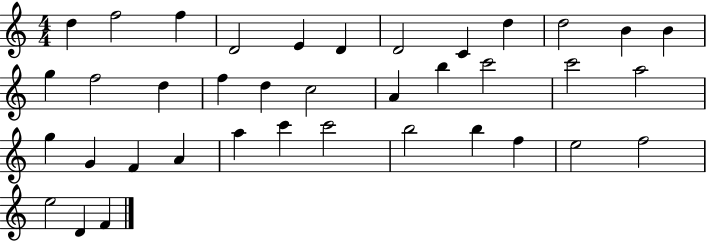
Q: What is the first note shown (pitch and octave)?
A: D5